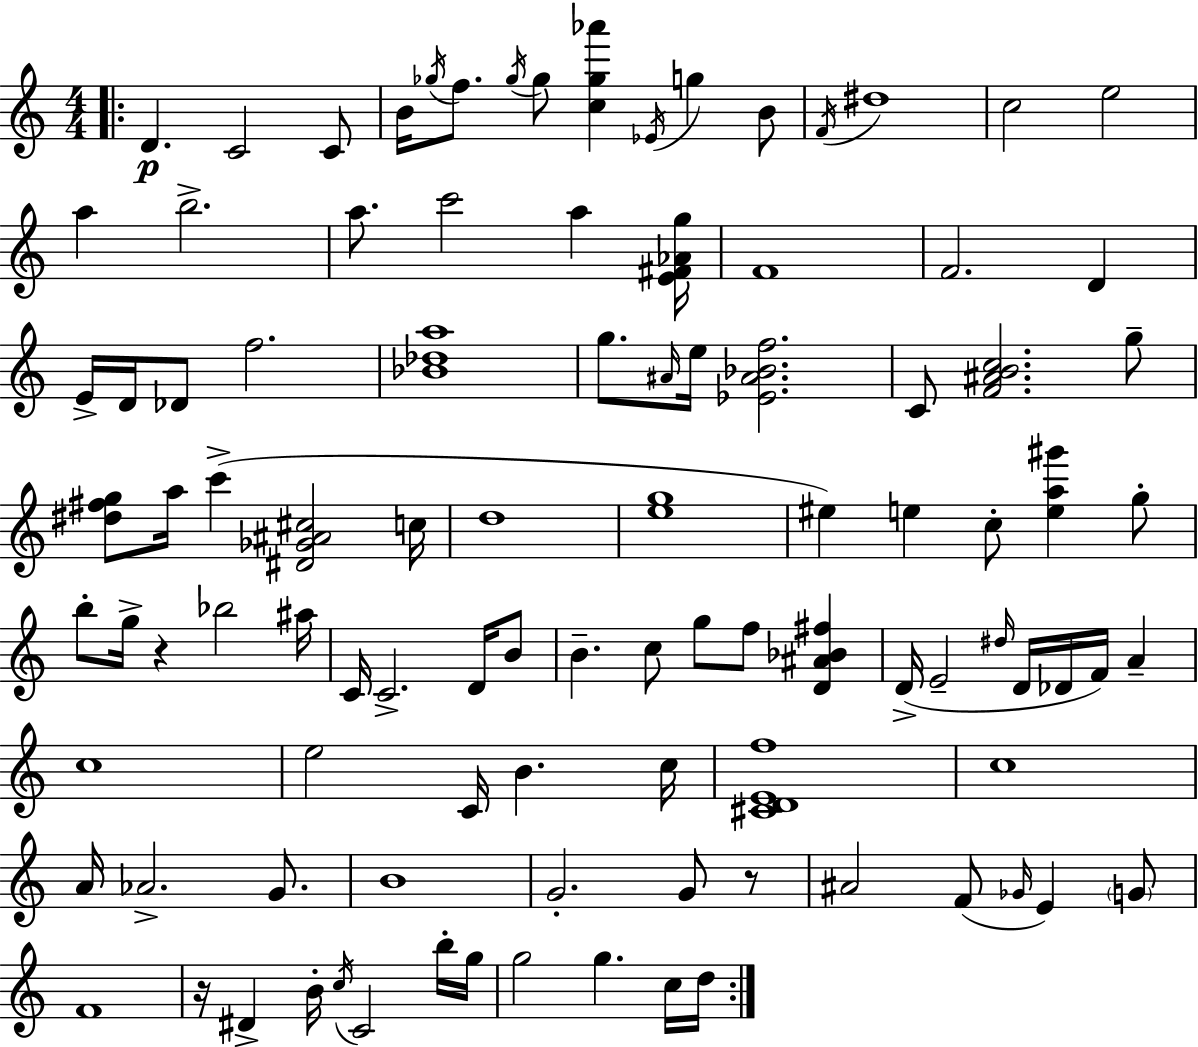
X:1
T:
M:4/4
L:1/8
K:C
|: !p!D3 C4 C | B/2 {/_g/2} f3/2 {/_g/2} _g [c_g_a']2 {/_E/2} =g2 B | {/F/2} ^d8 | c4 e4 |
a2 !accent!b6 | a3/2 c'4 a2 [E^F_Ag]/2 | F8 | F6 D2 |
!accent!E/2 D/2 _D f6 | [_B_da]8 | g3/2 {^A/2} e/2 [_E^A_Bf]6 | C [F^ABc]6 !tenuto!g |
[^d^fg] a/2 (!accent!c'2 [^D_G^A^c]4 =c/2 | d8 | [eg]8 | ^e2) =e2 .c [=ea^g']2 .=g |
.b !accent!g/2 z2 _b4 ^a/2 | C/2 !accent!C6 D/2 B | !tenuto!B3 c g f [D^A_B^f]2 | (!accent!D/2 !tenuto!E4 {^d/2} =D/2 _D/2 F/2) !tenuto!A2 |
c8 | e4 C/2 B3 c/2 | [^CDEf]8 | c8 |
A/2 !accent!_A6 G3/2 | B8 | .G6 G z | ^A4 (F {_G/2} E2) =G |
F8 | z/2 !accent!^D2 .B/2 {/c/2} C4 .b/2 g/2 | g4 g3 c/2 d/2 :|